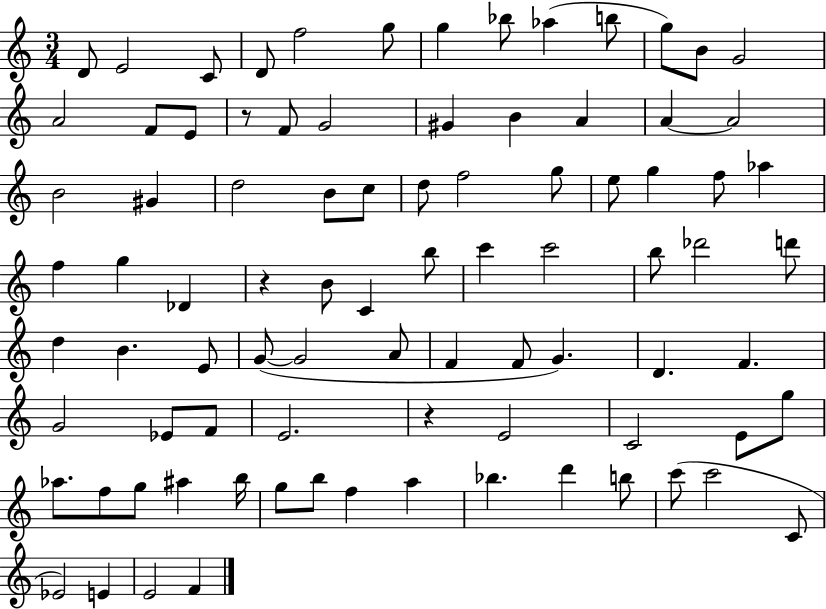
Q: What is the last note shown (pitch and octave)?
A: F4